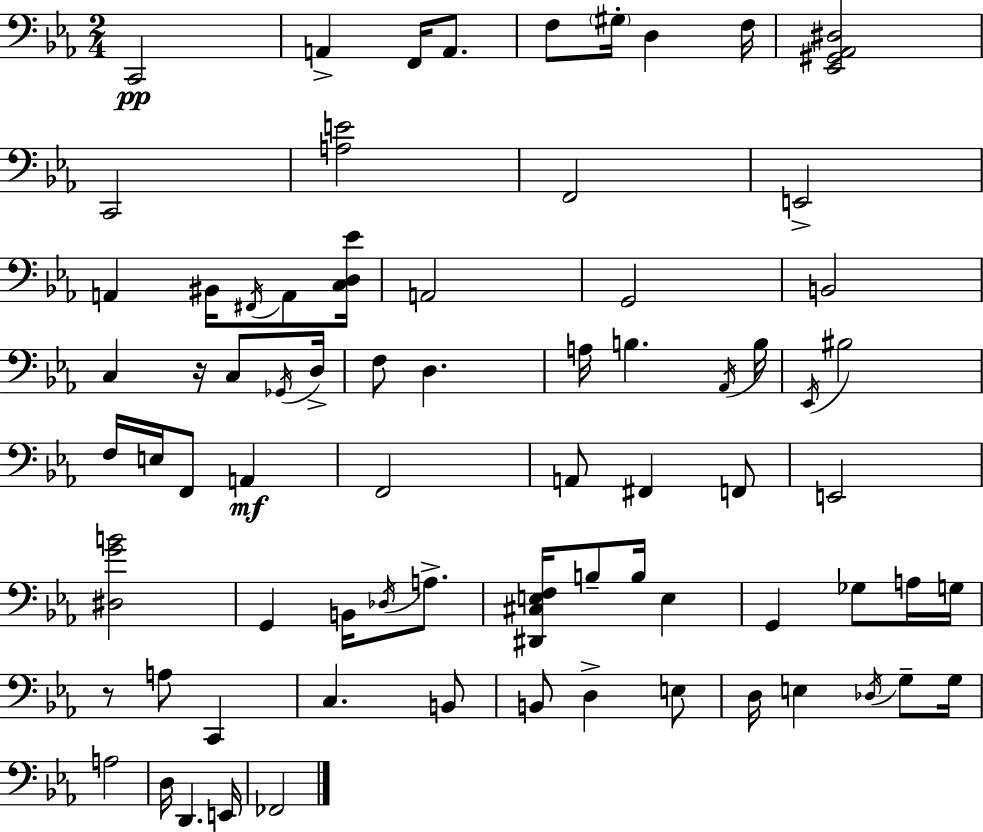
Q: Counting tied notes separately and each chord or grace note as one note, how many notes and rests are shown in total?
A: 74